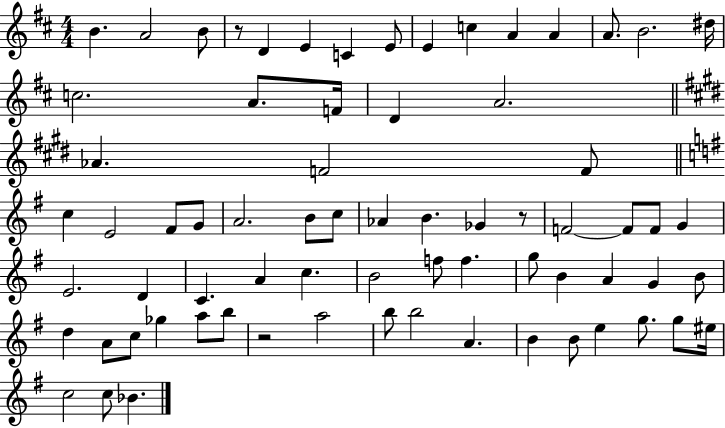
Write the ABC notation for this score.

X:1
T:
M:4/4
L:1/8
K:D
B3 A4 B | z D2 E2 =C2 E | E2 =c2 A2 A2 | A3/2 B6 ^d/2 |
=c6 A3/2 =F/2 | D2 A6 ||
K:E
_A3 =F4 =F ||
K:G
c2 E4 F G | A6 B c | _A2 B3 _G2 z | =F4- =F =F G2 |
E6 D2 | C3 A2 c3 | B4 =f =f3 | g B2 A2 G2 B |
d2 A c _g2 a b | z4 a4 | b b4 A3 | B2 B e2 g3/2 g ^e/2 |
c4 c _B3 |]